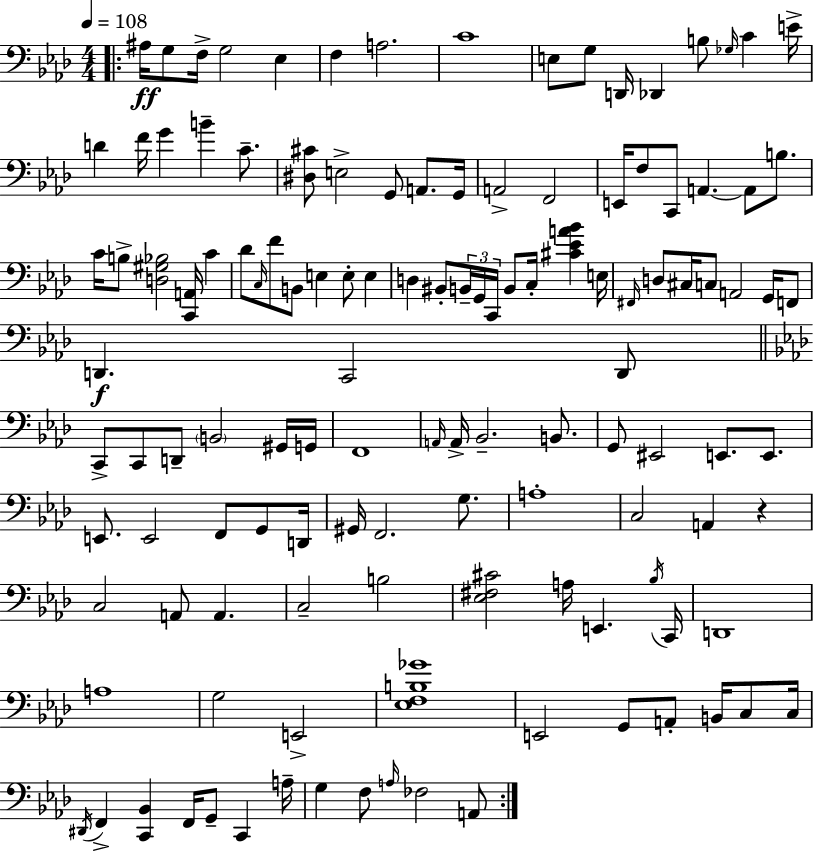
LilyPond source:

{
  \clef bass
  \numericTimeSignature
  \time 4/4
  \key f \minor
  \tempo 4 = 108
  \repeat volta 2 { \bar ".|:" ais16\ff g8 f16-> g2 ees4 | f4 a2. | c'1 | e8 g8 d,16 des,4 b8 \grace { ges16 } c'4 e'16-> | \break d'4 f'16 g'4 b'4-- c'8.-- | <dis cis'>8 e2-> g,8 a,8. g,16 | a,2-> f,2 | e,16 f8 c,8 a,4.~ a,8 b8. | \break c'16 b8-> <d gis bes>2 <c, a,>16 c'4 | des'8 \grace { c16 } f'8 b,8 e4 e8-. e4 | d4 bis,8-. \tuplet 3/2 { b,16-- g,16 c,16 } b,8 c16-. <cis' ees' a' bes'>4 e16 | \grace { fis,16 } d8 cis16 c8 a,2 g,16 f,8 | \break d,4.\f c,2 d,8 | \bar "||" \break \key f \minor c,8-> c,8 d,8-- \parenthesize b,2 gis,16 g,16 | f,1 | \grace { a,16 } a,16-> bes,2.-- b,8. | g,8 eis,2 e,8. e,8. | \break e,8. e,2 f,8 g,8 d,16 | gis,16 f,2. g8. | a1-. | c2 a,4 r4 | \break c2 a,8 a,4. | c2-- b2 | <ees fis cis'>2 a16 e,4. \acciaccatura { bes16 } c,16 | d,1 | \break a1 | g2 e,2-> | <ees f b ges'>1 | e,2 g,8 a,8-. b,16 c8 c16 | \break \acciaccatura { dis,16 } f,4-> <c, bes,>4 f,16 g,8-- c,4 a16-- | g4 f8 \grace { a16 } fes2 a,8 | }
}